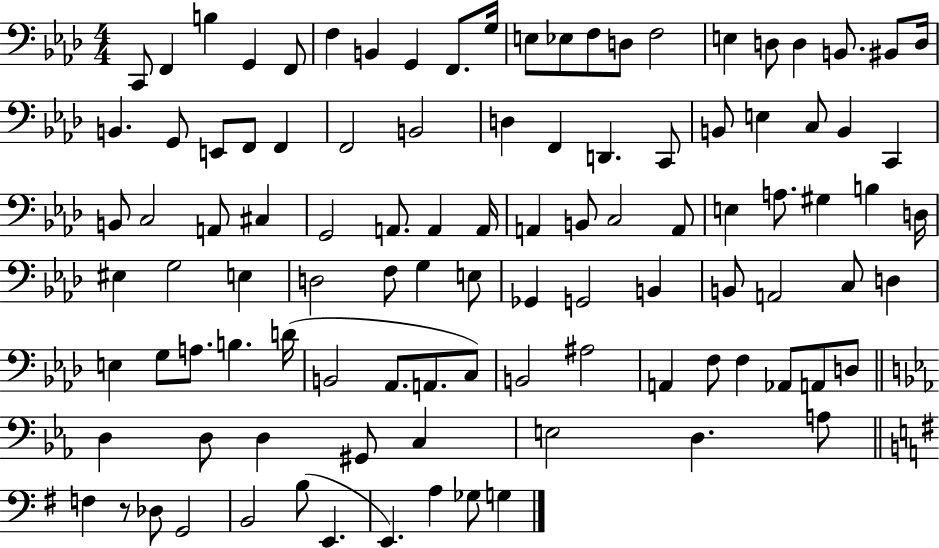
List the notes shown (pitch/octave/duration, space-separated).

C2/e F2/q B3/q G2/q F2/e F3/q B2/q G2/q F2/e. G3/s E3/e Eb3/e F3/e D3/e F3/h E3/q D3/e D3/q B2/e. B#2/e D3/s B2/q. G2/e E2/e F2/e F2/q F2/h B2/h D3/q F2/q D2/q. C2/e B2/e E3/q C3/e B2/q C2/q B2/e C3/h A2/e C#3/q G2/h A2/e. A2/q A2/s A2/q B2/e C3/h A2/e E3/q A3/e. G#3/q B3/q D3/s E#3/q G3/h E3/q D3/h F3/e G3/q E3/e Gb2/q G2/h B2/q B2/e A2/h C3/e D3/q E3/q G3/e A3/e. B3/q. D4/s B2/h Ab2/e. A2/e. C3/e B2/h A#3/h A2/q F3/e F3/q Ab2/e A2/e D3/e D3/q D3/e D3/q G#2/e C3/q E3/h D3/q. A3/e F3/q R/e Db3/e G2/h B2/h B3/e E2/q. E2/q. A3/q Gb3/e G3/q